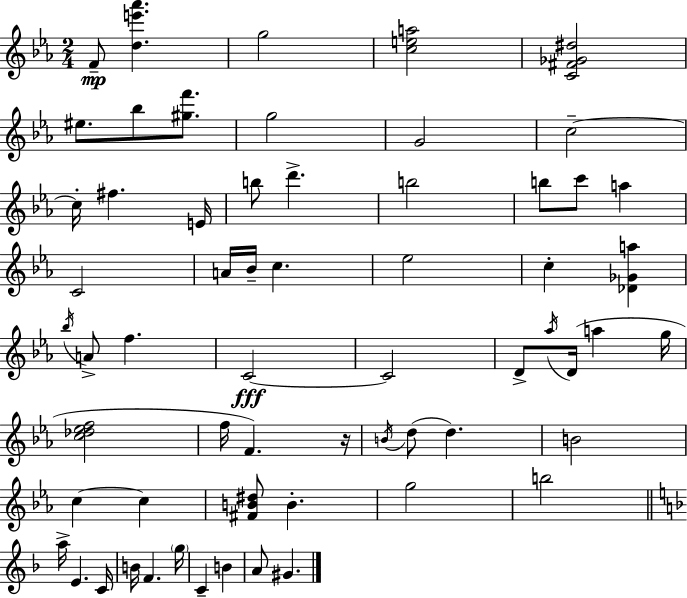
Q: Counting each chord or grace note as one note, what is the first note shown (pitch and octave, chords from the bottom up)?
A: F4